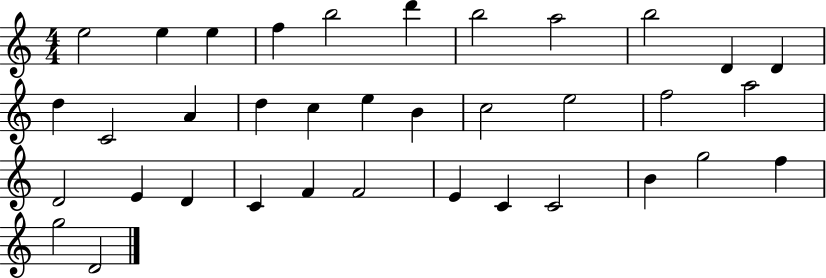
E5/h E5/q E5/q F5/q B5/h D6/q B5/h A5/h B5/h D4/q D4/q D5/q C4/h A4/q D5/q C5/q E5/q B4/q C5/h E5/h F5/h A5/h D4/h E4/q D4/q C4/q F4/q F4/h E4/q C4/q C4/h B4/q G5/h F5/q G5/h D4/h